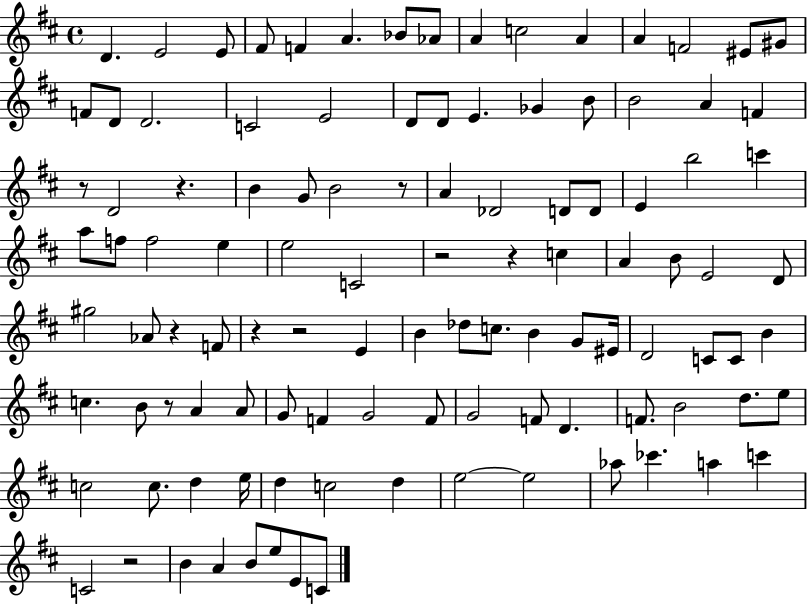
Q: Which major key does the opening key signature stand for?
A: D major